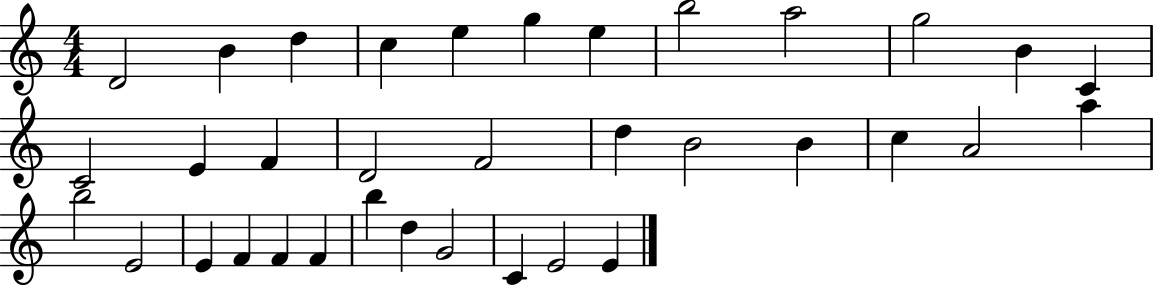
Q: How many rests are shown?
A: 0